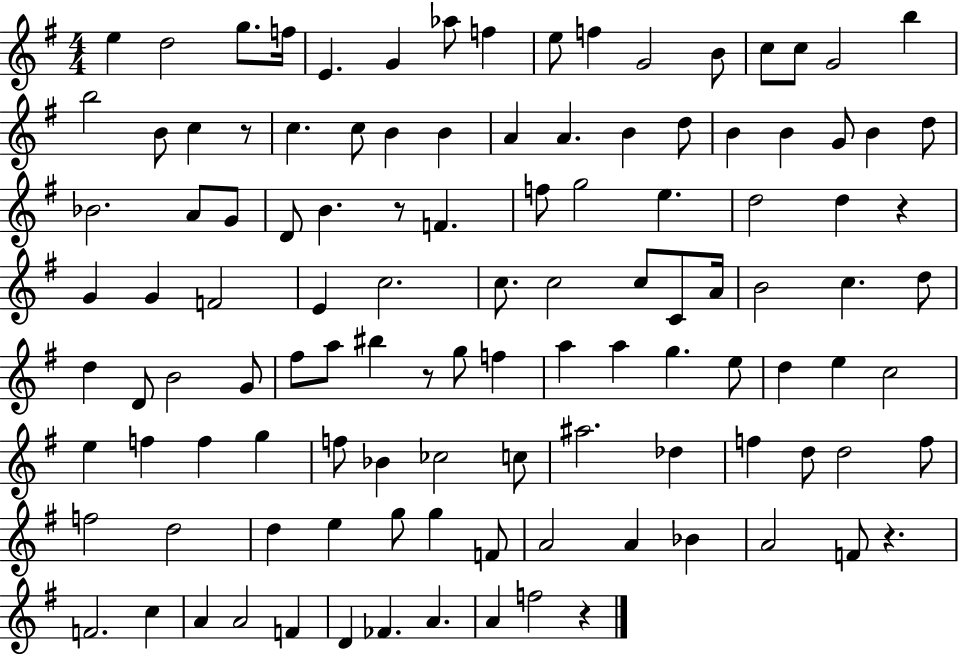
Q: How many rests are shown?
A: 6